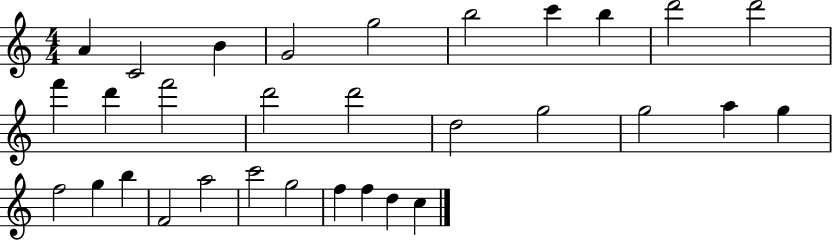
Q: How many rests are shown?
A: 0